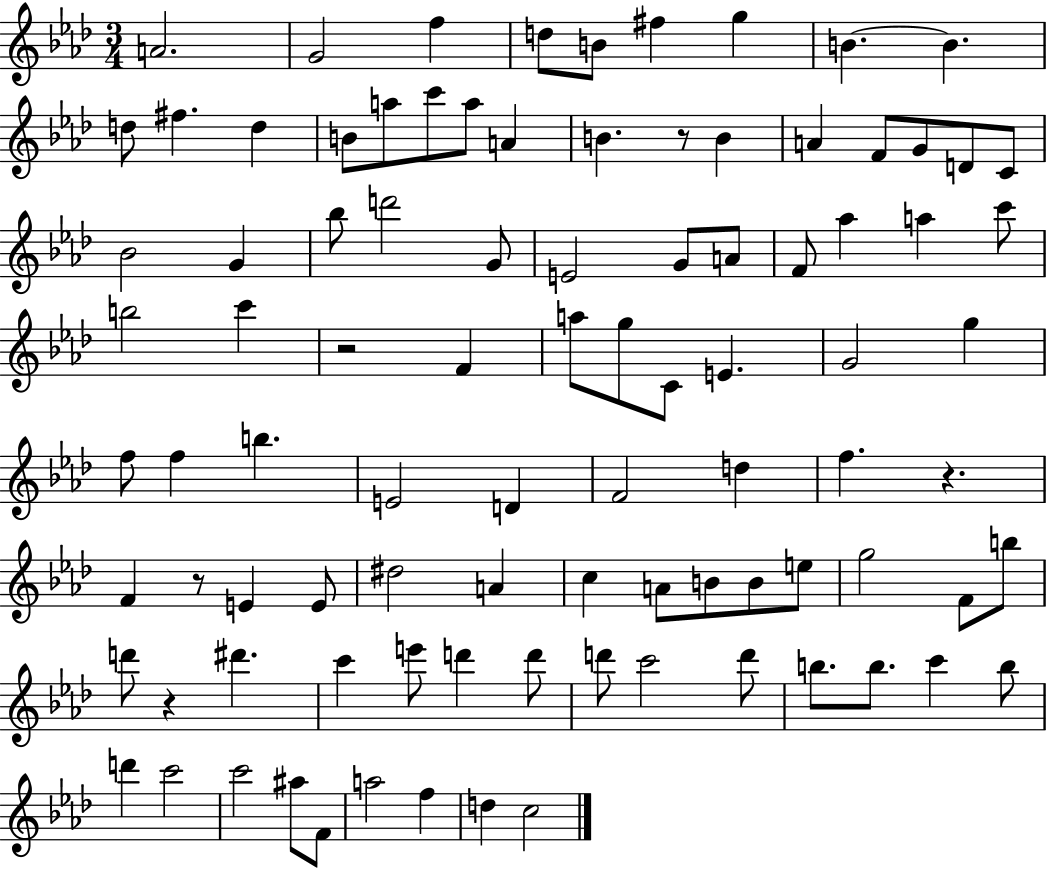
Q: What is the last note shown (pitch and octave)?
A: C5